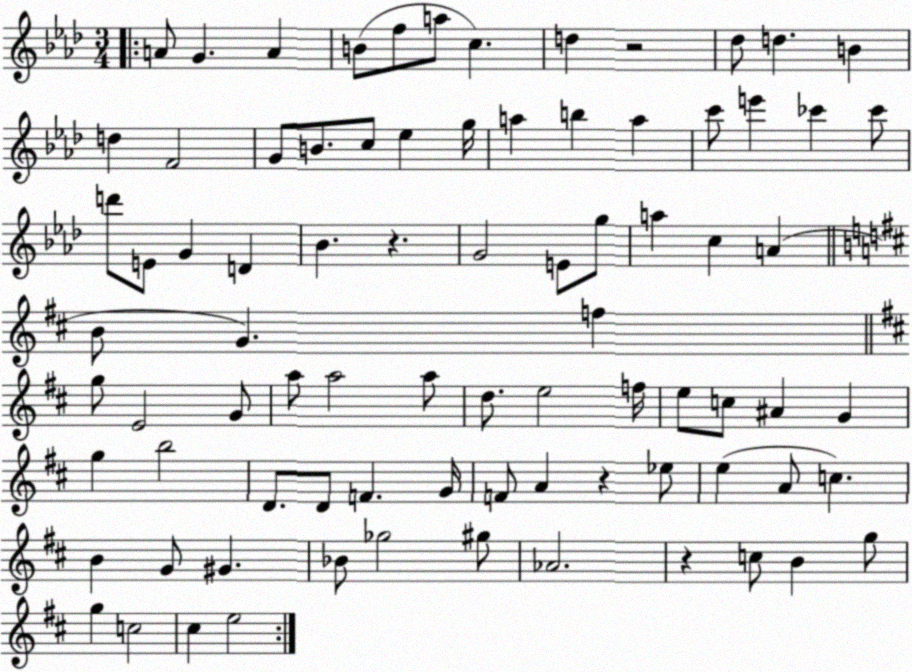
X:1
T:
M:3/4
L:1/8
K:Ab
|: =A G3 =A2 | (=B f =a c3) | =d2 z4 | d =d3 =B2 |
=d2 F4 | G =B3/2 c e2 g/2 | =a2 =b2 =a2 | c' =e'2 _c'2 _c' |
=d' =E G2 =D2 | B3 z3 | G4 =E g | =a2 c2 (=A2 ||
K:D
B G3) =f2 ||
K:Bm
g E4 G | a a4 a | d3/2 e4 =f/2 | e =c ^A2 G2 |
g2 b4 | D3/2 D =F3 G/2 | =F A2 z2 _e | (e2 A =c3) |
B2 G ^G3 | _B _g4 ^g | _A6 | z2 =c B2 g |
g2 =c4 | c2 e4 :|